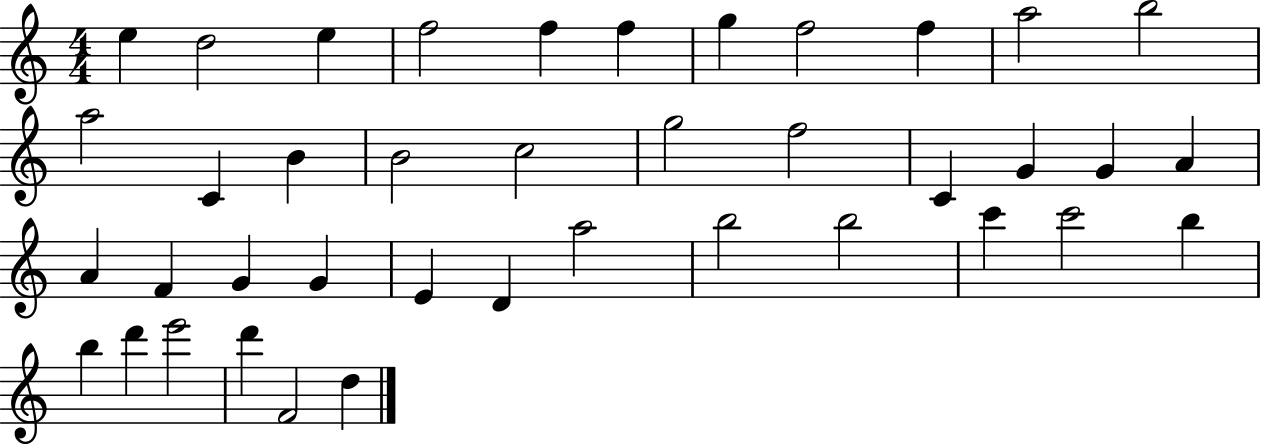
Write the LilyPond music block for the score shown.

{
  \clef treble
  \numericTimeSignature
  \time 4/4
  \key c \major
  e''4 d''2 e''4 | f''2 f''4 f''4 | g''4 f''2 f''4 | a''2 b''2 | \break a''2 c'4 b'4 | b'2 c''2 | g''2 f''2 | c'4 g'4 g'4 a'4 | \break a'4 f'4 g'4 g'4 | e'4 d'4 a''2 | b''2 b''2 | c'''4 c'''2 b''4 | \break b''4 d'''4 e'''2 | d'''4 f'2 d''4 | \bar "|."
}